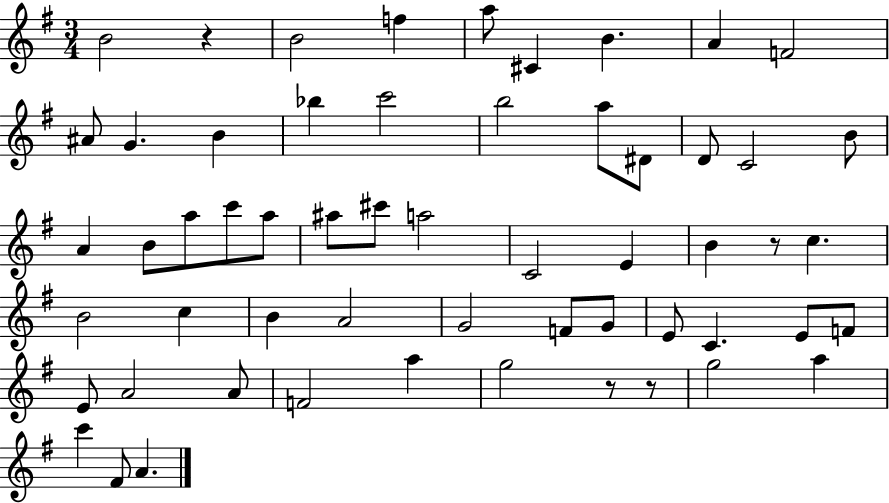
B4/h R/q B4/h F5/q A5/e C#4/q B4/q. A4/q F4/h A#4/e G4/q. B4/q Bb5/q C6/h B5/h A5/e D#4/e D4/e C4/h B4/e A4/q B4/e A5/e C6/e A5/e A#5/e C#6/e A5/h C4/h E4/q B4/q R/e C5/q. B4/h C5/q B4/q A4/h G4/h F4/e G4/e E4/e C4/q. E4/e F4/e E4/e A4/h A4/e F4/h A5/q G5/h R/e R/e G5/h A5/q C6/q F#4/e A4/q.